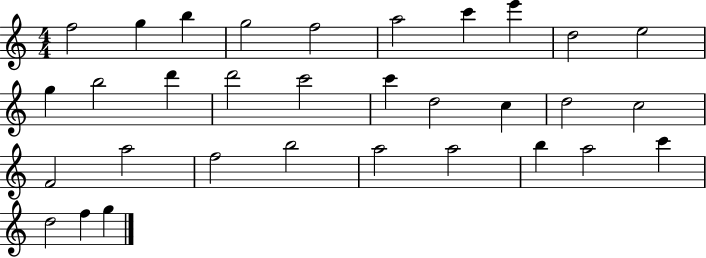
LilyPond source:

{
  \clef treble
  \numericTimeSignature
  \time 4/4
  \key c \major
  f''2 g''4 b''4 | g''2 f''2 | a''2 c'''4 e'''4 | d''2 e''2 | \break g''4 b''2 d'''4 | d'''2 c'''2 | c'''4 d''2 c''4 | d''2 c''2 | \break f'2 a''2 | f''2 b''2 | a''2 a''2 | b''4 a''2 c'''4 | \break d''2 f''4 g''4 | \bar "|."
}